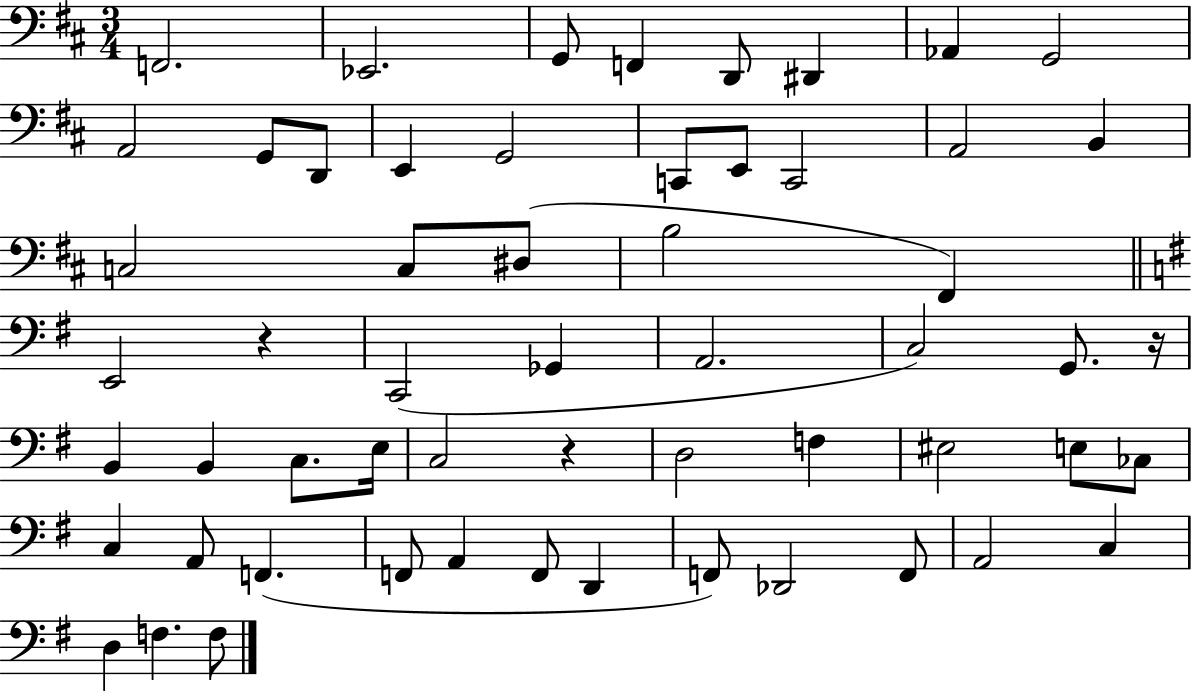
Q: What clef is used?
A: bass